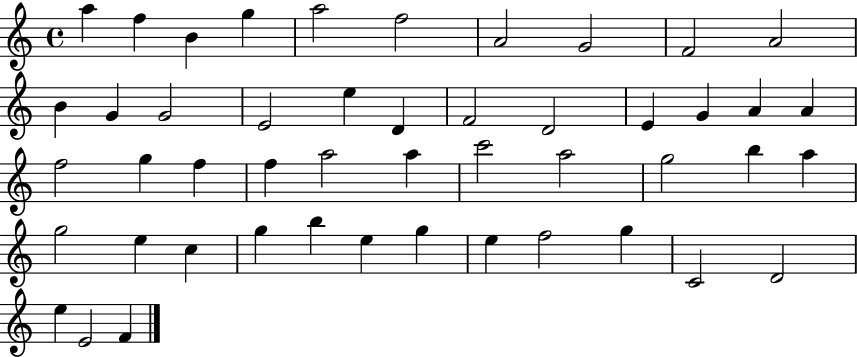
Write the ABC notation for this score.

X:1
T:
M:C
L:1/8
K:C
a2 f2 B2 g2 | a4 f4 | A4 G4 | F4 A4 |
B2 G2 G4 | E4 e2 D2 | F4 D4 | E2 G2 A2 A2 |
f4 g2 f2 | f2 a4 a2 | c'4 a4 | g4 b2 a2 |
g4 e2 c2 | g2 b2 e2 g2 | e2 f4 g2 | C4 D4 |
e2 E4 F2 |]